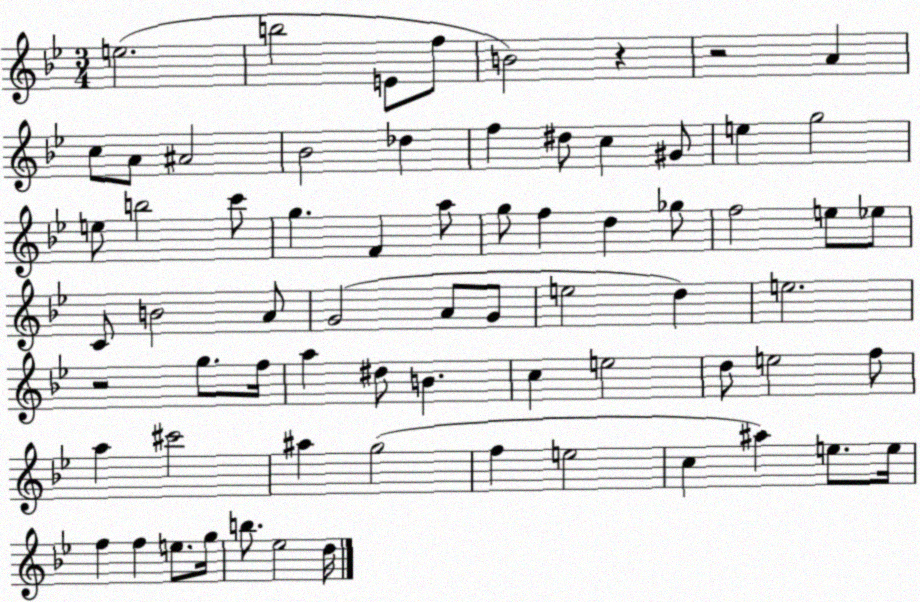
X:1
T:
M:3/4
L:1/8
K:Bb
(=e6 | =b4 =E f | =B4) z2 | z4 A2 |
c A ^A4 | B4 _d2 | f2 ^d c2 ^G | =e2 g4 |
=e =b4 c' | g3 F2 a | g f2 d2 _g | f4 =e _e |
C =B4 A | (G4 A G | =e4 d2) | =e6 |
z4 g3/2 f/2 | a2 ^d =B3 | c2 =e4 | d =e4 f |
a2 ^c'4 | ^a2 (g4 | f2 =e4 | c2 ^a2) =e3/2 =e/2 |
f2 f2 =e3/2 g/2 | =b3/2 e4 d/2 |]